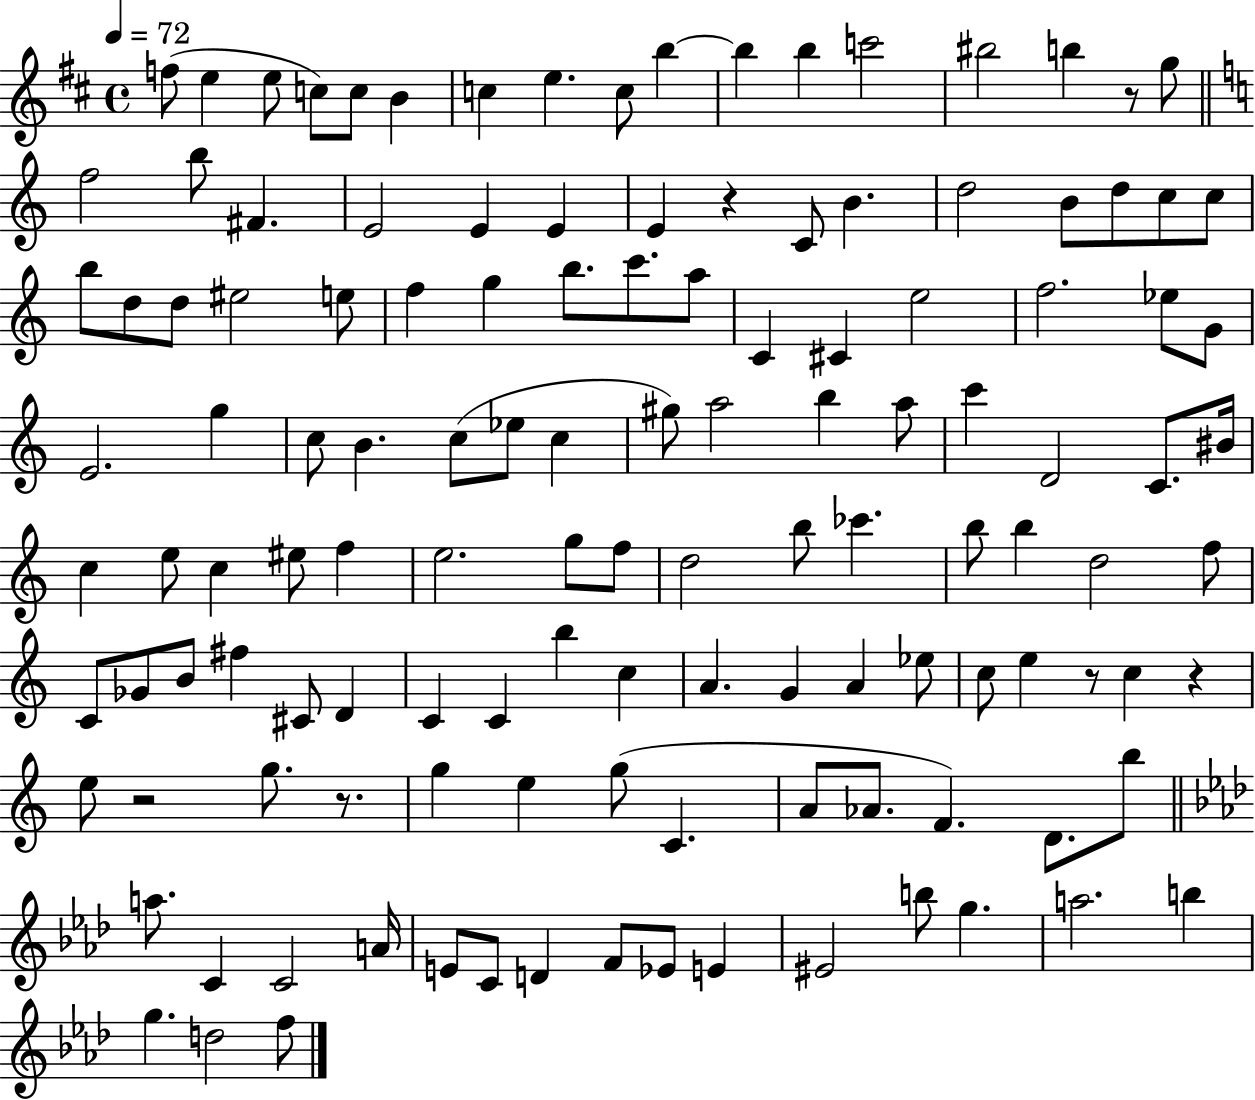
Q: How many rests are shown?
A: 6